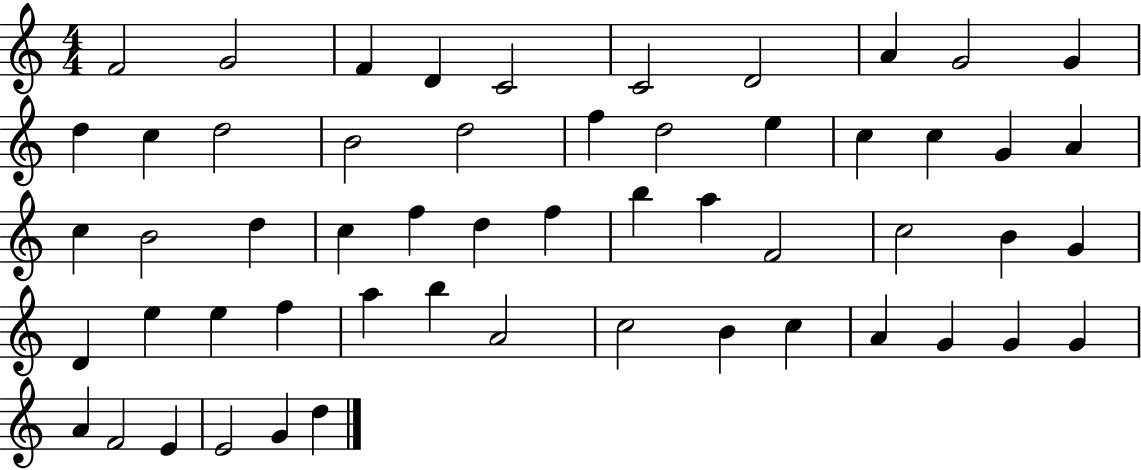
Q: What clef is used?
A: treble